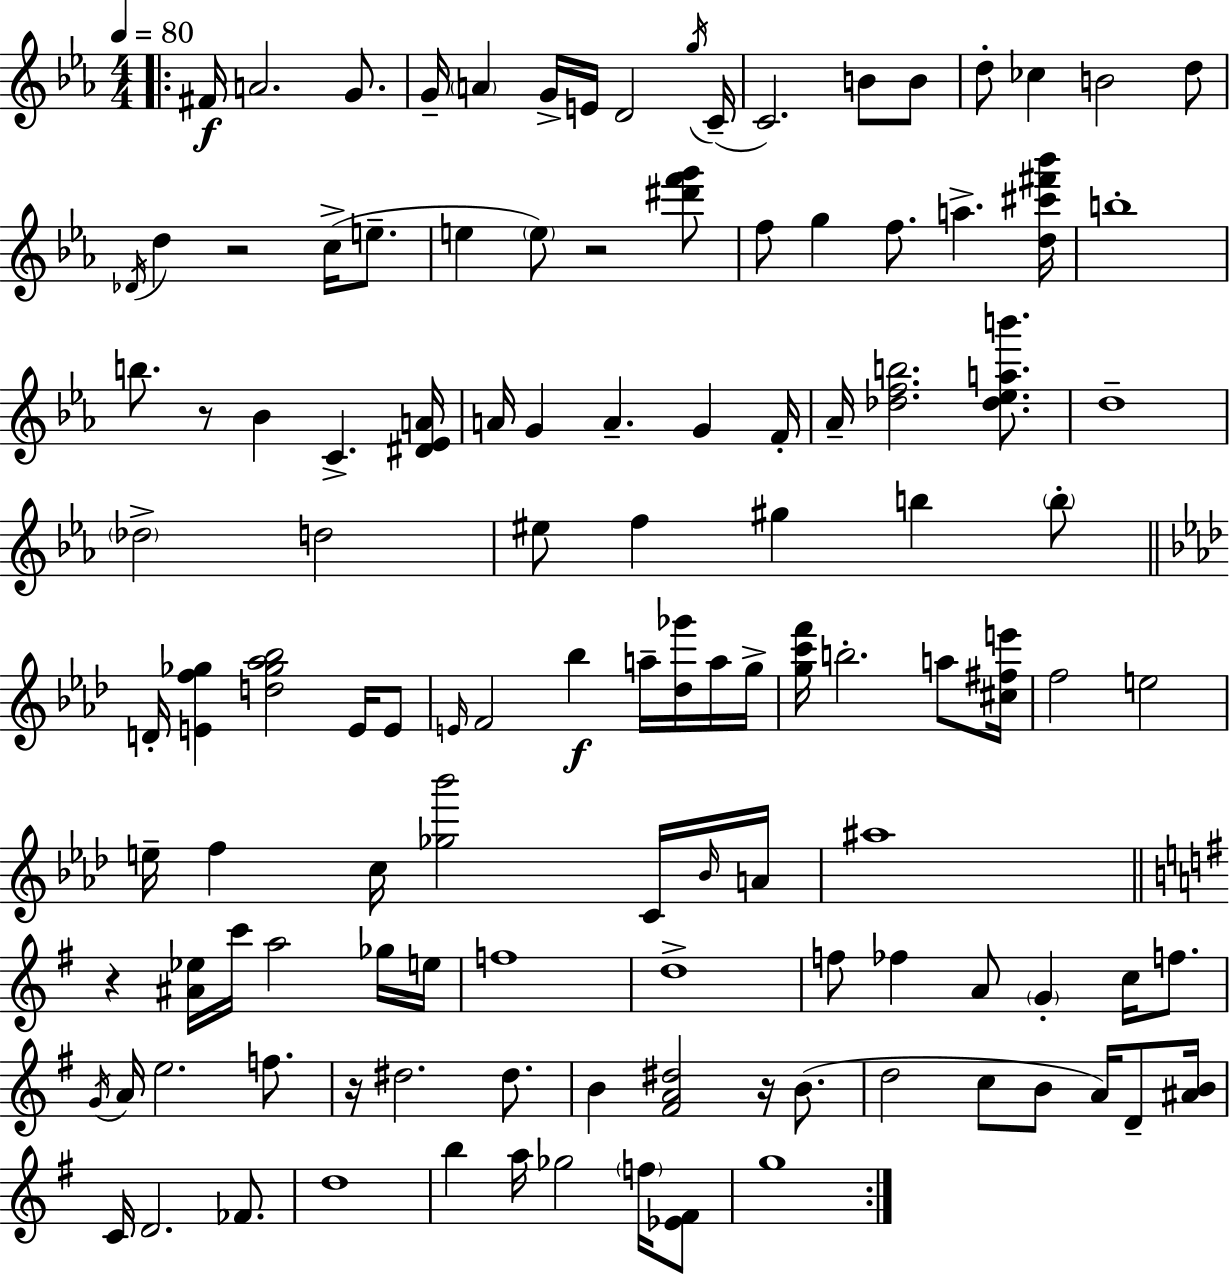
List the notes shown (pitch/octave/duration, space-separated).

F#4/s A4/h. G4/e. G4/s A4/q G4/s E4/s D4/h {G5/s} C4/s C4/h. B4/e B4/e D5/e Cb5/q B4/h D5/e {Db4/s} D5/q R/h C5/s E5/e. E5/q E5/e R/h [D#6,F6,G6]/e F5/e G5/q F5/e. A5/q. [D5,C#6,F#6,Bb6]/s B5/w B5/e. R/e Bb4/q C4/q. [D#4,Eb4,A4]/s A4/s G4/q A4/q. G4/q F4/s Ab4/s [Db5,F5,B5]/h. [Db5,Eb5,A5,B6]/e. D5/w Db5/h D5/h E#5/e F5/q G#5/q B5/q B5/e D4/s [E4,F5,Gb5]/q [D5,Gb5,Ab5,Bb5]/h E4/s E4/e {E4/s} F4/h Bb5/q A5/s [Db5,Gb6]/s A5/s G5/s [G5,C6,F6]/s B5/h. A5/e [C#5,F#5,E6]/s F5/h E5/h E5/s F5/q C5/s [Gb5,Bb6]/h C4/s {Bb4/s} A4/s A#5/w R/q [A#4,Eb5]/s C6/s A5/h Gb5/s E5/s F5/w D5/w F5/e Fb5/q A4/e G4/q C5/s F5/e. {G4/s} A4/s E5/h. F5/e. R/s D#5/h. D#5/e. B4/q [F#4,A4,D#5]/h R/s B4/e. D5/h C5/e B4/e A4/s D4/e [A#4,B4]/s C4/s D4/h. Fb4/e. D5/w B5/q A5/s Gb5/h F5/s [Eb4,F#4]/e G5/w